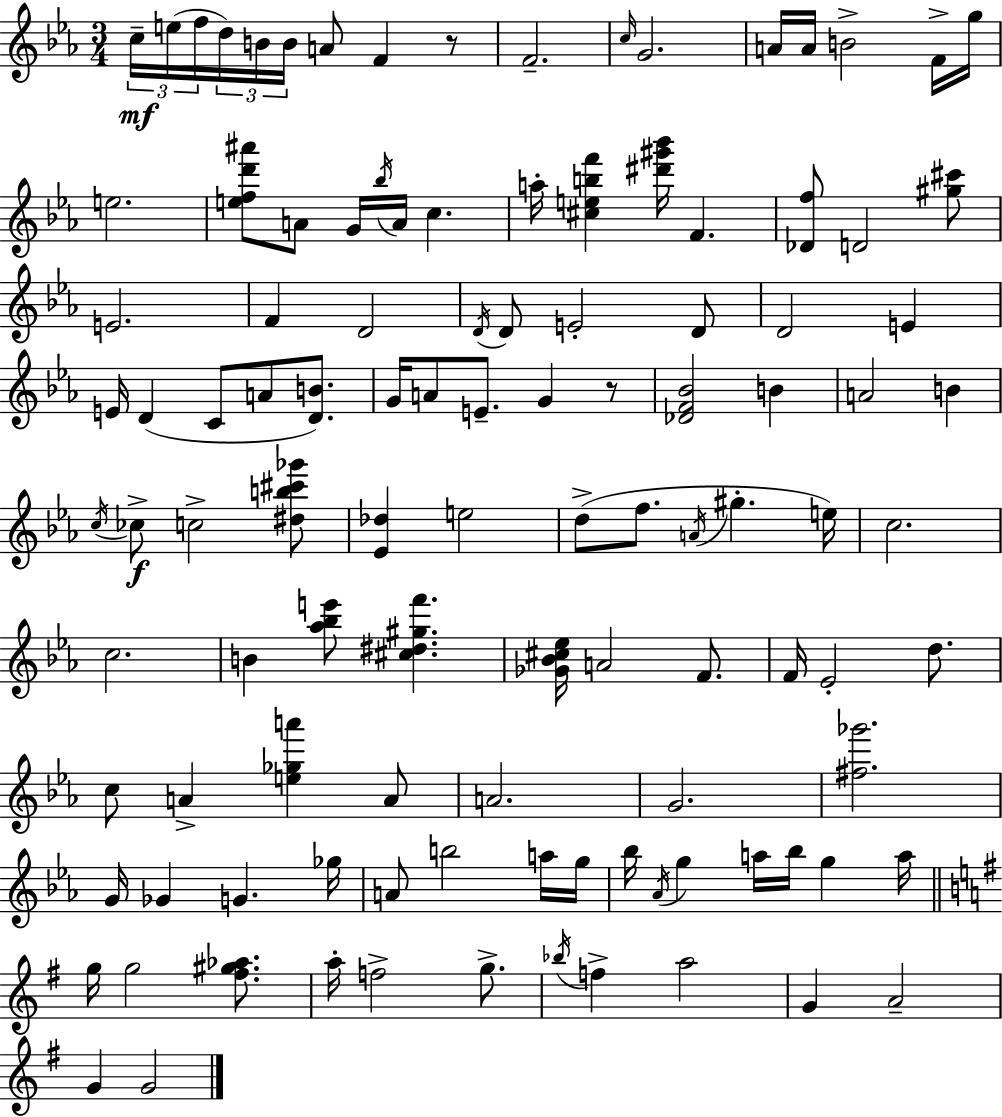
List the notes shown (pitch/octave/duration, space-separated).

3(C5/s E5/s F5/s) 3(D5/s B4/s B4/s) A4/e F4/q R/e F4/h. {C5/s} G4/h. A4/s A4/s B4/h F4/s G5/s E5/h. [E5,F5,D6,A#6]/e A4/e G4/s {Bb5/s} A4/s C5/q. A5/s [C#5,E5,B5,F6]/q [D#6,G#6,Bb6]/s F4/q. [Db4,F5]/e D4/h [G#5,C#6]/e E4/h. F4/q D4/h {D4/s} D4/e E4/h D4/e D4/h E4/q E4/s D4/q C4/e A4/e [D4,B4]/e. G4/s A4/e E4/e. G4/q R/e [Db4,F4,Bb4]/h B4/q A4/h B4/q {C5/s} Cb5/e C5/h [D#5,B5,C#6,Gb6]/e [Eb4,Db5]/q E5/h D5/e F5/e. {A4/s} G#5/q. E5/s C5/h. C5/h. B4/q [Ab5,Bb5,E6]/e [C#5,D#5,G#5,F6]/q. [Gb4,Bb4,C#5,Eb5]/s A4/h F4/e. F4/s Eb4/h D5/e. C5/e A4/q [E5,Gb5,A6]/q A4/e A4/h. G4/h. [F#5,Gb6]/h. G4/s Gb4/q G4/q. Gb5/s A4/e B5/h A5/s G5/s Bb5/s {Ab4/s} G5/q A5/s Bb5/s G5/q A5/s G5/s G5/h [F#5,G#5,Ab5]/e. A5/s F5/h G5/e. {Bb5/s} F5/q A5/h G4/q A4/h G4/q G4/h